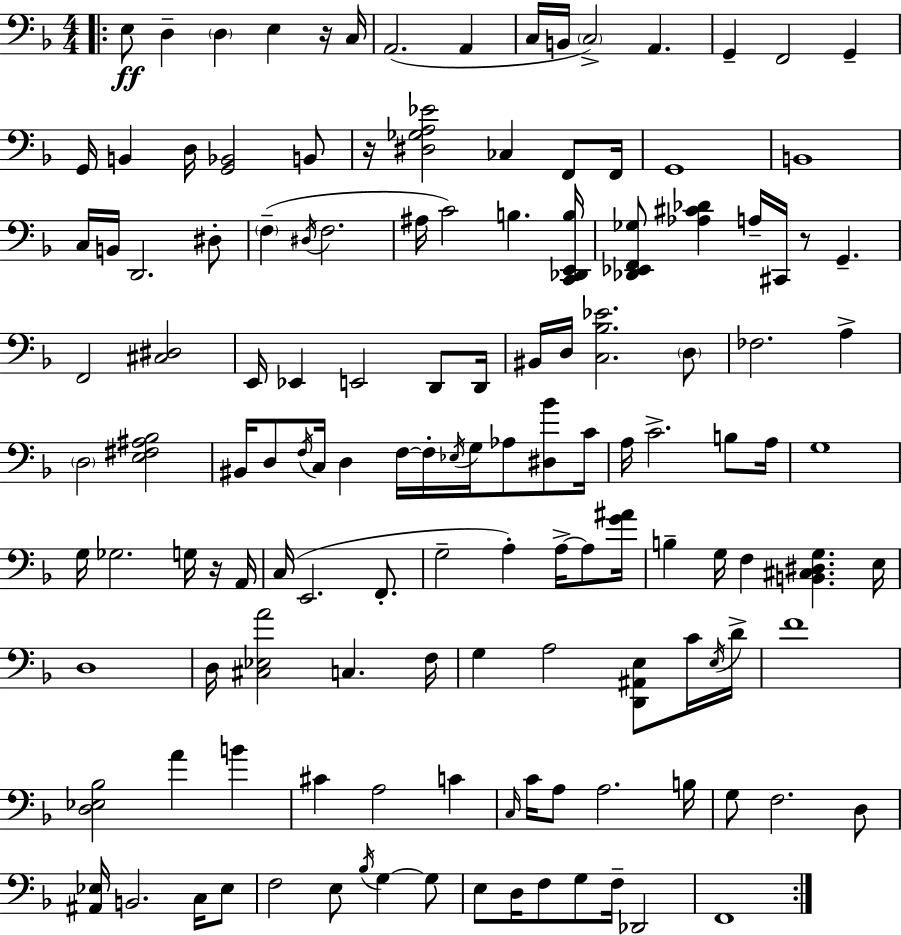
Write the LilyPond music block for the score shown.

{
  \clef bass
  \numericTimeSignature
  \time 4/4
  \key d \minor
  \repeat volta 2 { \bar ".|:" e8\ff d4-- \parenthesize d4 e4 r16 c16 | a,2.( a,4 | c16 b,16 \parenthesize c2->) a,4. | g,4-- f,2 g,4-- | \break g,16 b,4 d16 <g, bes,>2 b,8 | r16 <dis ges a ees'>2 ces4 f,8 f,16 | g,1 | b,1 | \break c16 b,16 d,2. dis8-. | \parenthesize f4--( \acciaccatura { dis16 } f2. | ais16 c'2) b4. <c, des, e, b>16 | <des, ees, f, ges>8 <aes cis' des'>4 a16-- cis,16 r8 g,4.-- | \break f,2 <cis dis>2 | e,16 ees,4 e,2 d,8 d,16 | bis,16 d16 <c bes ees'>2. \parenthesize d8 | fes2. a4-> | \break \parenthesize d2 <e fis ais bes>2 | bis,16 d8 \acciaccatura { f16 } c16 d4 f16~ f16-. \acciaccatura { ees16 } g16 aes8 <dis bes'>8 c'16 | a16 c'2.-> b8 a16 | g1 | \break g16 ges2. g16 r16 a,16 | c16( e,2. f,8.-. | g2-- a4-.) a16->~ a8 <g' ais'>16 | b4-- g16 f4 <b, cis dis g>4. e16 | \break d1 | d16 <cis ees a'>2 c4. f16 | g4 a2 <d, ais, e>8 c'16 \acciaccatura { e16 } d'16-> | f'1 | \break <d ees bes>2 a'4 b'4 | cis'4 a2 c'4 | \grace { c16 } c'16 a8 a2. b16 | g8 f2. d8 | \break <ais, ees>16 b,2. c16 ees8 | f2 e8 \acciaccatura { bes16 } g4~ g8 | e8 d16 f8 g8 f16-- des,2 | f,1 | \break }
}